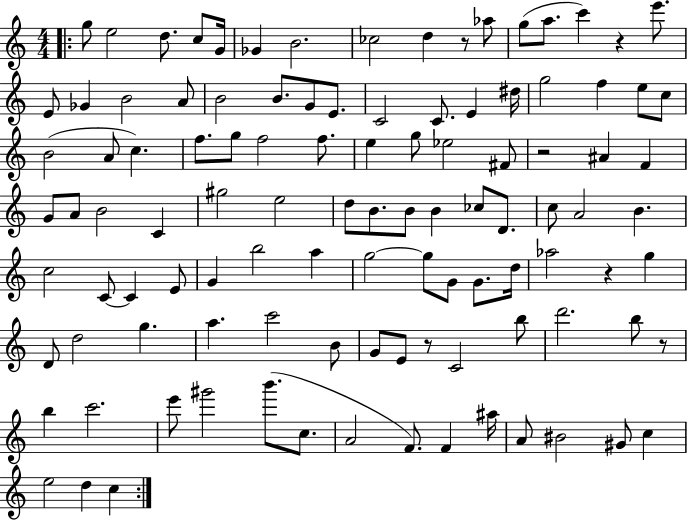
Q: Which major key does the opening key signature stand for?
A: C major